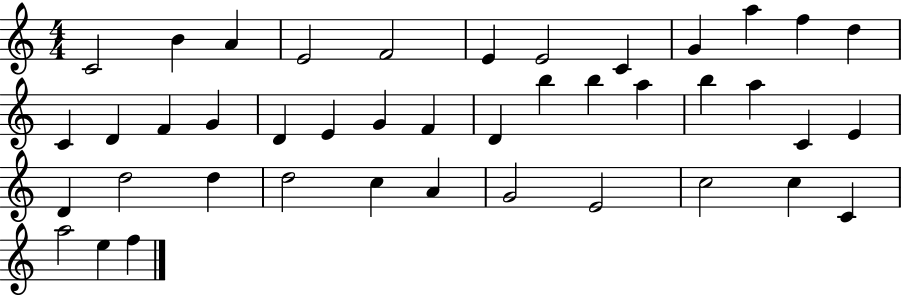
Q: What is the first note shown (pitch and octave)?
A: C4